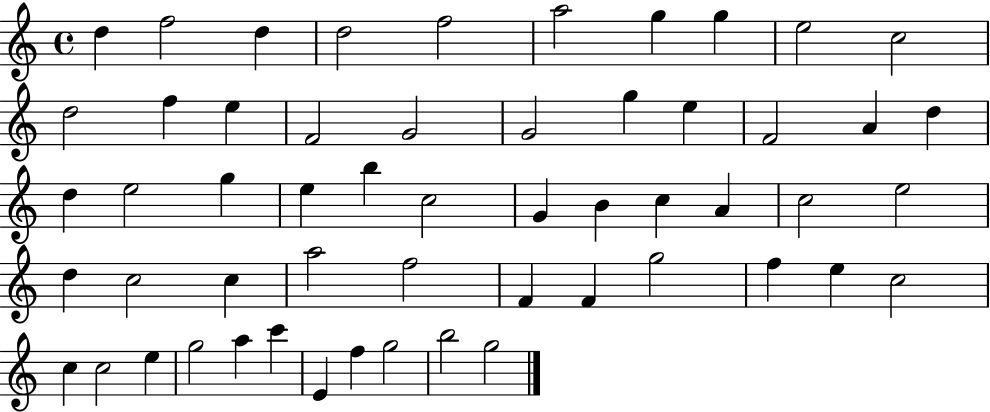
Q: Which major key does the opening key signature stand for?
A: C major